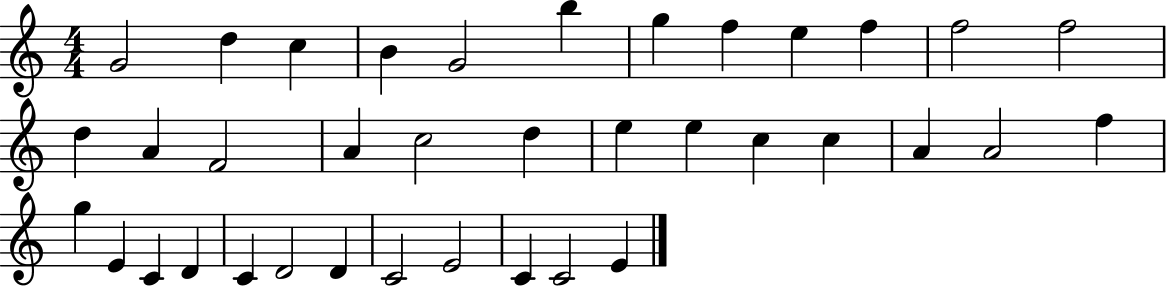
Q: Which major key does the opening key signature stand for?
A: C major